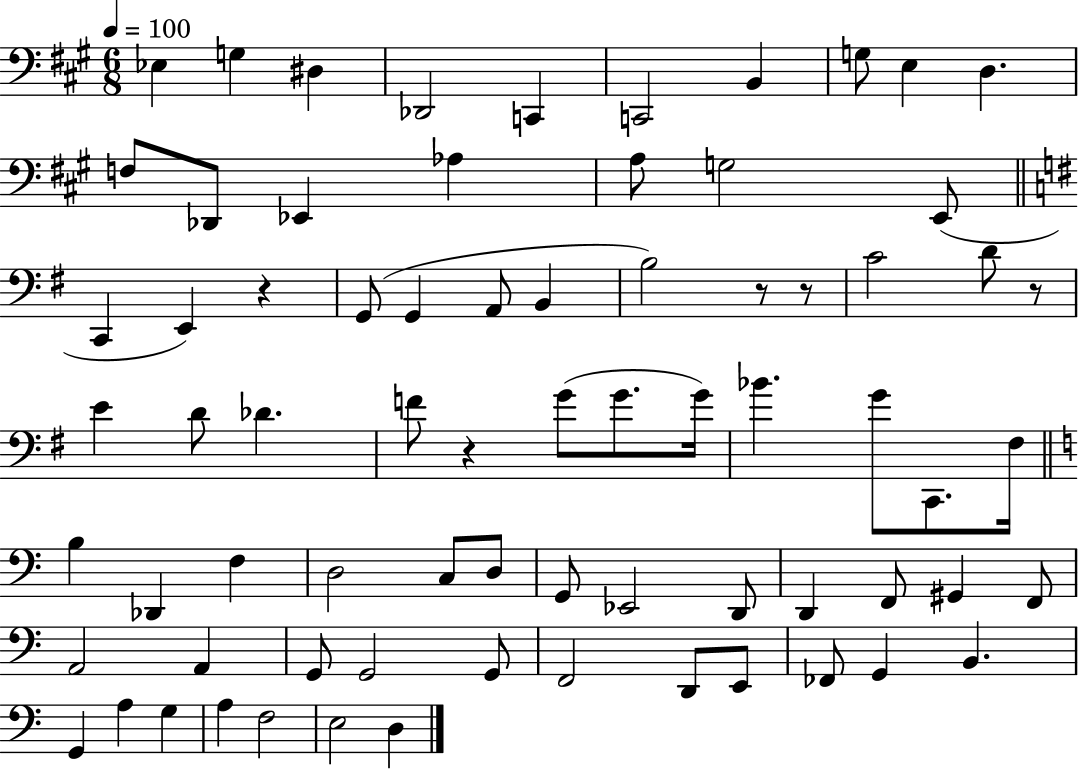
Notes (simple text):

Eb3/q G3/q D#3/q Db2/h C2/q C2/h B2/q G3/e E3/q D3/q. F3/e Db2/e Eb2/q Ab3/q A3/e G3/h E2/e C2/q E2/q R/q G2/e G2/q A2/e B2/q B3/h R/e R/e C4/h D4/e R/e E4/q D4/e Db4/q. F4/e R/q G4/e G4/e. G4/s Bb4/q. G4/e C2/e. F#3/s B3/q Db2/q F3/q D3/h C3/e D3/e G2/e Eb2/h D2/e D2/q F2/e G#2/q F2/e A2/h A2/q G2/e G2/h G2/e F2/h D2/e E2/e Fb2/e G2/q B2/q. G2/q A3/q G3/q A3/q F3/h E3/h D3/q